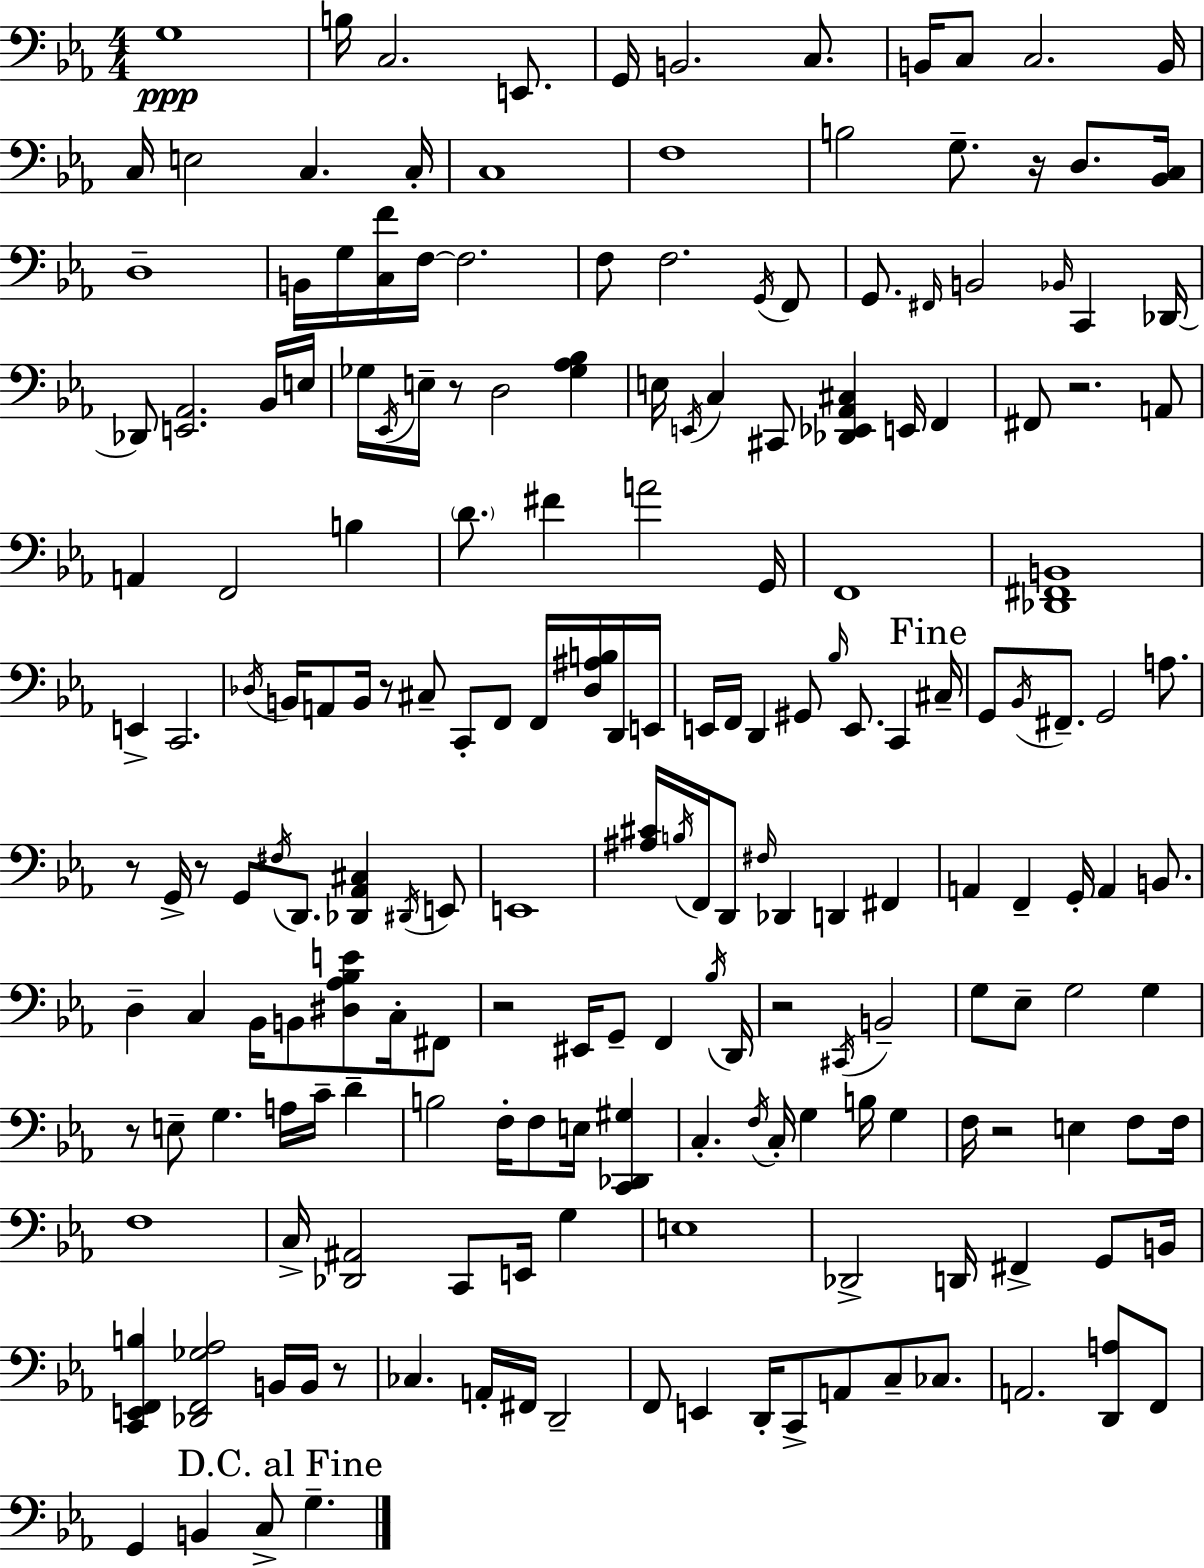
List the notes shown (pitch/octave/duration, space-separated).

G3/w B3/s C3/h. E2/e. G2/s B2/h. C3/e. B2/s C3/e C3/h. B2/s C3/s E3/h C3/q. C3/s C3/w F3/w B3/h G3/e. R/s D3/e. [Bb2,C3]/s D3/w B2/s G3/s [C3,F4]/s F3/s F3/h. F3/e F3/h. {G2/s} F2/e G2/e. {F#2/s} B2/h {Bb2/s} C2/q Db2/s Db2/e [E2,Ab2]/h. Bb2/s E3/s Gb3/s {Eb2/s} E3/s R/e D3/h [Gb3,Ab3,Bb3]/q E3/s {E2/s} C3/q C#2/e [Db2,Eb2,Ab2,C#3]/q E2/s F2/q F#2/e R/h. A2/e A2/q F2/h B3/q D4/e. F#4/q A4/h G2/s F2/w [Db2,F#2,B2]/w E2/q C2/h. {Db3/s} B2/s A2/e B2/s R/e C#3/e C2/e F2/e F2/s [Db3,A#3,B3]/s D2/s E2/s E2/s F2/s D2/q G#2/e {Bb3/s} E2/e. C2/q C#3/s G2/e {Bb2/s} F#2/e. G2/h A3/e. R/e G2/s R/e G2/e {F#3/s} D2/e. [Db2,Ab2,C#3]/q {D#2/s} E2/e E2/w [A#3,C#4]/s {B3/s} F2/s D2/e {F#3/s} Db2/q D2/q F#2/q A2/q F2/q G2/s A2/q B2/e. D3/q C3/q Bb2/s B2/e [D#3,Ab3,Bb3,E4]/e C3/s F#2/e R/h E#2/s G2/e F2/q {Bb3/s} D2/s R/h {C#2/s} B2/h G3/e Eb3/e G3/h G3/q R/e E3/e G3/q. A3/s C4/s D4/q B3/h F3/s F3/e E3/s [C2,Db2,G#3]/q C3/q. {F3/s} C3/s G3/q B3/s G3/q F3/s R/h E3/q F3/e F3/s F3/w C3/s [Db2,A#2]/h C2/e E2/s G3/q E3/w Db2/h D2/s F#2/q G2/e B2/s [C2,E2,F2,B3]/q [Db2,F2,Gb3,Ab3]/h B2/s B2/s R/e Cb3/q. A2/s F#2/s D2/h F2/e E2/q D2/s C2/e A2/e C3/e Cb3/e. A2/h. [D2,A3]/e F2/e G2/q B2/q C3/e G3/q.